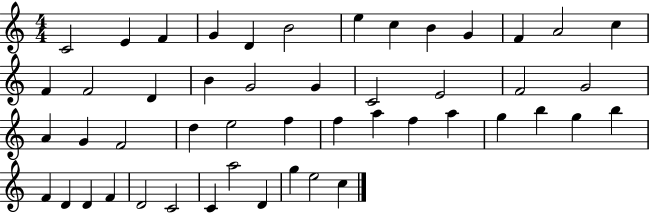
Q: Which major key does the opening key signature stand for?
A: C major